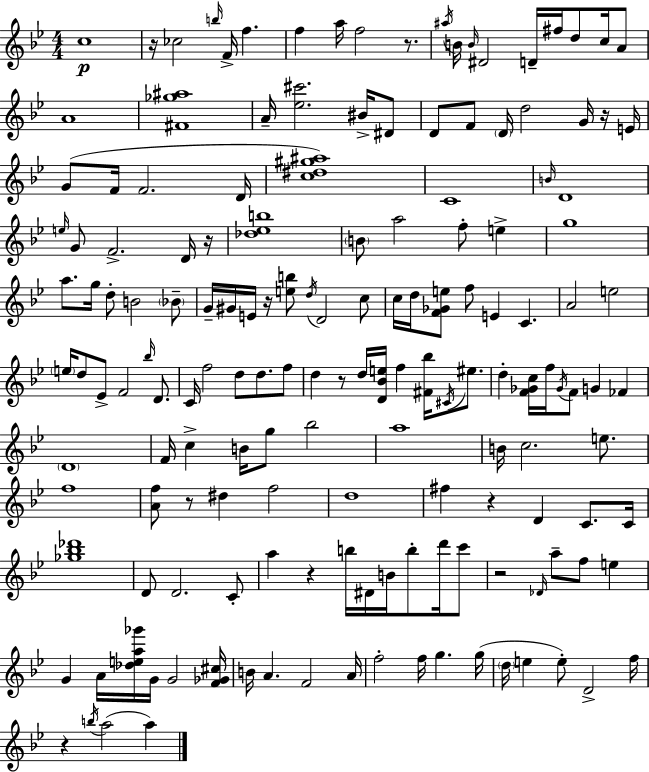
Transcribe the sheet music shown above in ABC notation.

X:1
T:
M:4/4
L:1/8
K:Bb
!p!c8 | z/2 _c4 {=b/2} !accent!F/2 f3 | f2 a/2 f4 z3/2 | {/^a/2} =B/2 {=B/2} ^D4 !tenuto!=D/2 ^f/2 =d c/2 =A |
A8 | [^F_g^a]8 | !tenuto!A/2 [e^c']6 !accent!^B/2 ^D | D F D/2 d4 G/2 z/2 =E/2 |
(G F/2 F6 D/2 | [c^d^g^a]8) | C8 | {=B/2} D8 |
{=e/2} G !accent!F6 D/2 z/2 | [_de=b]8 | =B a4 .f !accent!=e2 | g8 |
a3/2 g/2 .d =B4 !tenuto!_B | !tenuto!G/2 ^G/2 =E/2 z/2 [=e=b] {/d/2} D4 c | c/2 d/2 [F_G=e] f =E2 C3 | A4 =e4 |
=e/2 d !accent!_E F4 {b/2} D3/2 | C/2 f4 d d3/2 f | d2 z d/2 [DB=e]/2 f2 [^Fb]/2 {/^C/2} ^e3/2 | .d2 [F_Gc]/2 f/2 {/_G/2} F =G2 _F2 |
D8 | F/2 !accent!c2 =B/2 g _b4 | a8 | =B/2 c6 =e3/2 |
f8 | [Af] z ^d2 f4 | d8 | ^f2 z2 D2 C3/2 C/2 |
[_gb_d']8 | D D6 .C | a2 z2 =b/2 ^D/2 =B/2 .=b =d'/2 c' | z4 {_D/2} !tenuto!a f =e2 |
G2 A/2 [_d=ea_g']/2 =G/2 =G4 [F_G^c]/2 | =B/2 A3 F4 A/2 | .f4 f/2 g3 (g/2 | d/2 =e2 .=e) !accent!D4 f/2 |
z2 {/=b/2} (a4 a2) |]